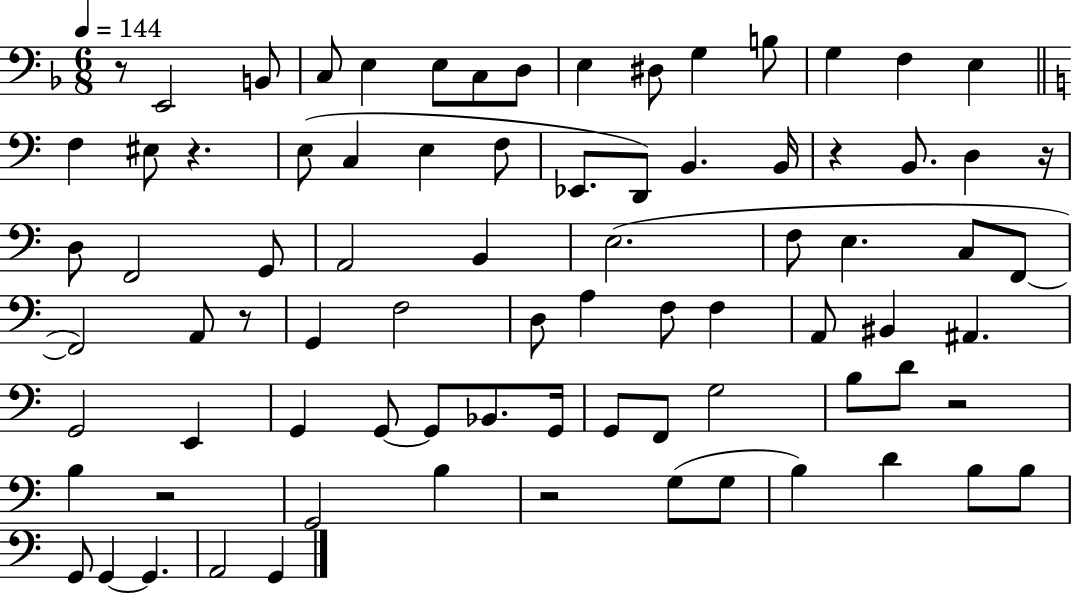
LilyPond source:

{
  \clef bass
  \numericTimeSignature
  \time 6/8
  \key f \major
  \tempo 4 = 144
  r8 e,2 b,8 | c8 e4 e8 c8 d8 | e4 dis8 g4 b8 | g4 f4 e4 | \break \bar "||" \break \key c \major f4 eis8 r4. | e8( c4 e4 f8 | ees,8. d,8) b,4. b,16 | r4 b,8. d4 r16 | \break d8 f,2 g,8 | a,2 b,4 | e2.( | f8 e4. c8 f,8~ | \break f,2) a,8 r8 | g,4 f2 | d8 a4 f8 f4 | a,8 bis,4 ais,4. | \break g,2 e,4 | g,4 g,8~ g,8 bes,8. g,16 | g,8 f,8 g2 | b8 d'8 r2 | \break b4 r2 | g,2 b4 | r2 g8( g8 | b4) d'4 b8 b8 | \break g,8 g,4~ g,4. | a,2 g,4 | \bar "|."
}